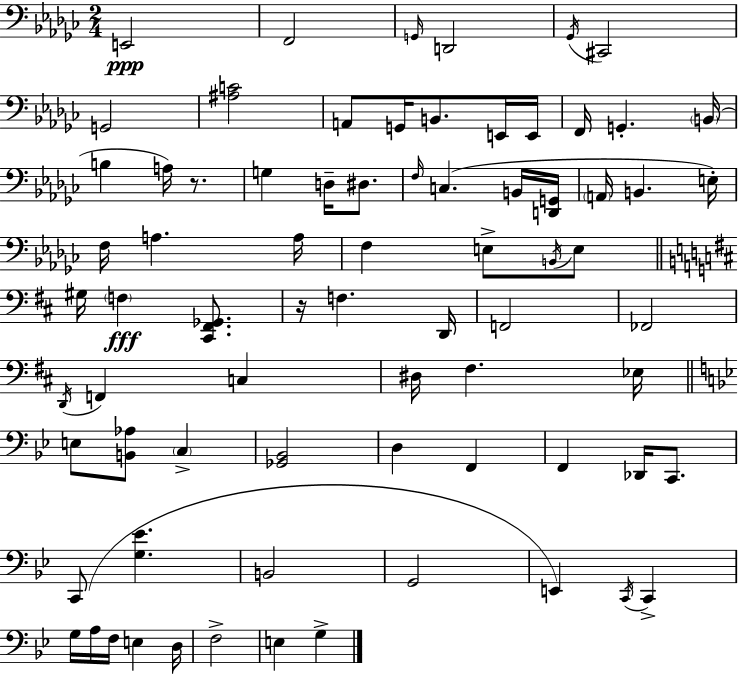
E2/h F2/h {G2/s} D2/h {Gb2/s} C#2/h G2/h [A#3,C4]/h A2/e G2/s B2/e. E2/s E2/s F2/s G2/q. B2/s B3/q A3/s R/e. G3/q D3/s D#3/e. {F3/s} C3/q. B2/s [D2,G2]/s A2/s B2/q. E3/s F3/s A3/q. A3/s F3/q E3/e {B2/s} E3/e G#3/s F3/q [C#2,F#2,Gb2]/e. R/s F3/q. D2/s F2/h Fb2/h {D2/s} F2/q C3/q D#3/s F#3/q. Eb3/s E3/e [B2,Ab3]/e C3/q [Gb2,Bb2]/h D3/q F2/q F2/q Db2/s C2/e. C2/e [G3,Eb4]/q. B2/h G2/h E2/q {C2/s} C2/q G3/s A3/s F3/s E3/q D3/s F3/h E3/q G3/q